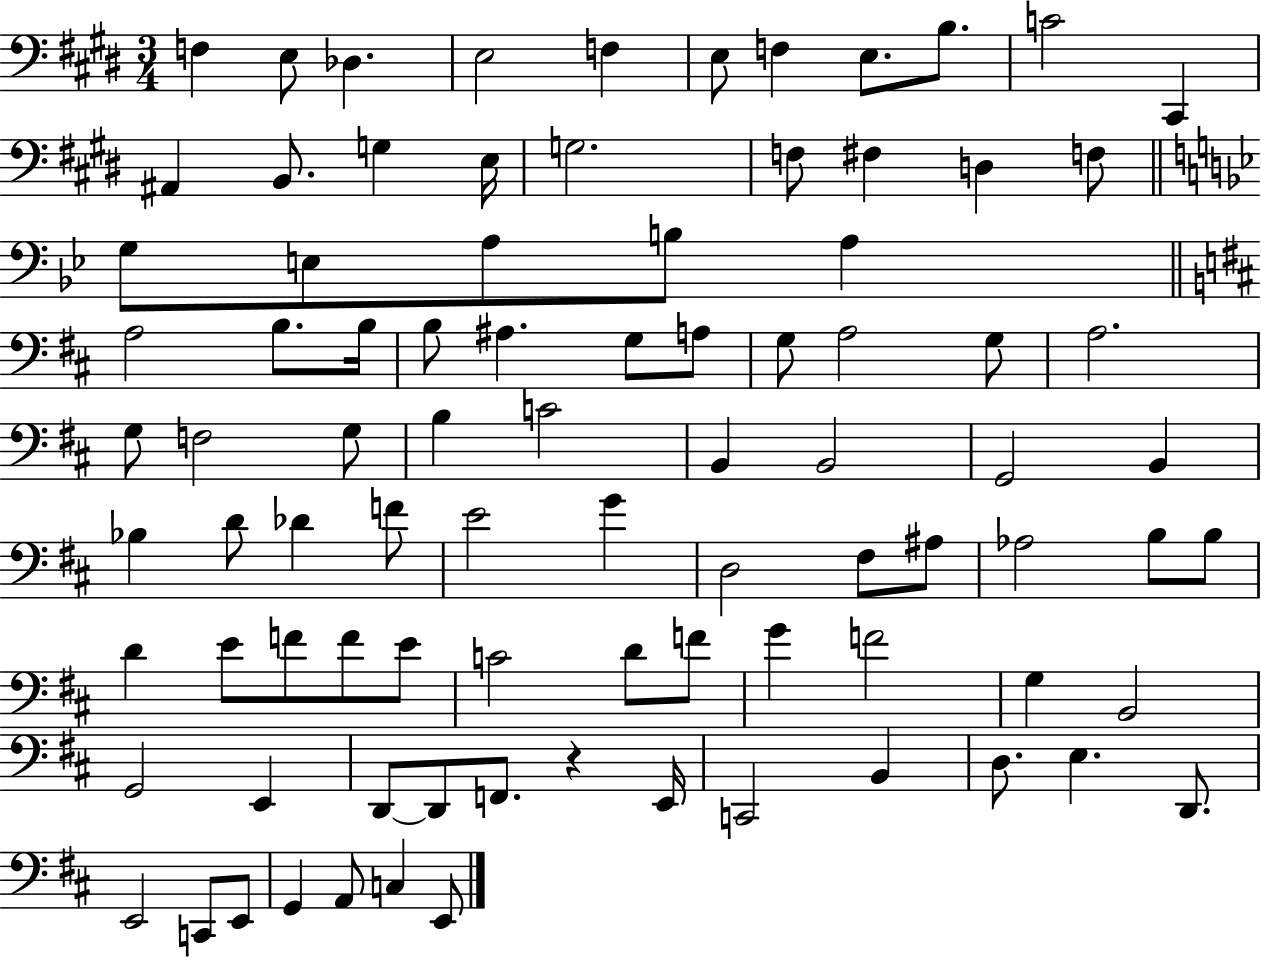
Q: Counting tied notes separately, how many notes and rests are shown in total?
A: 88